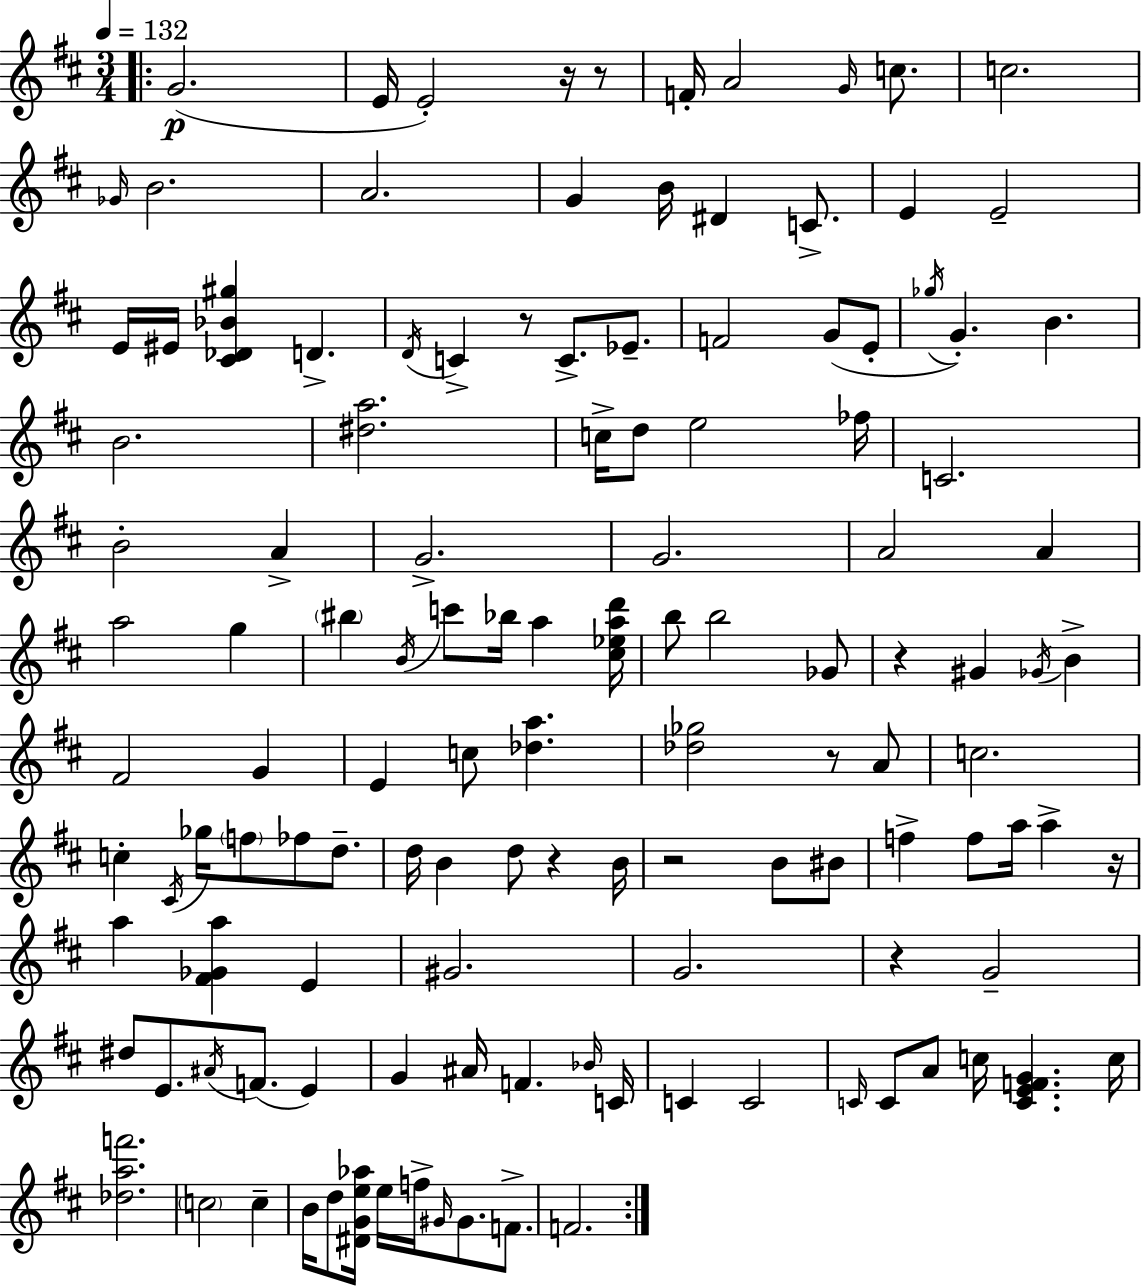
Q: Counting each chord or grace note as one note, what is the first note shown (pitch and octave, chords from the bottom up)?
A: G4